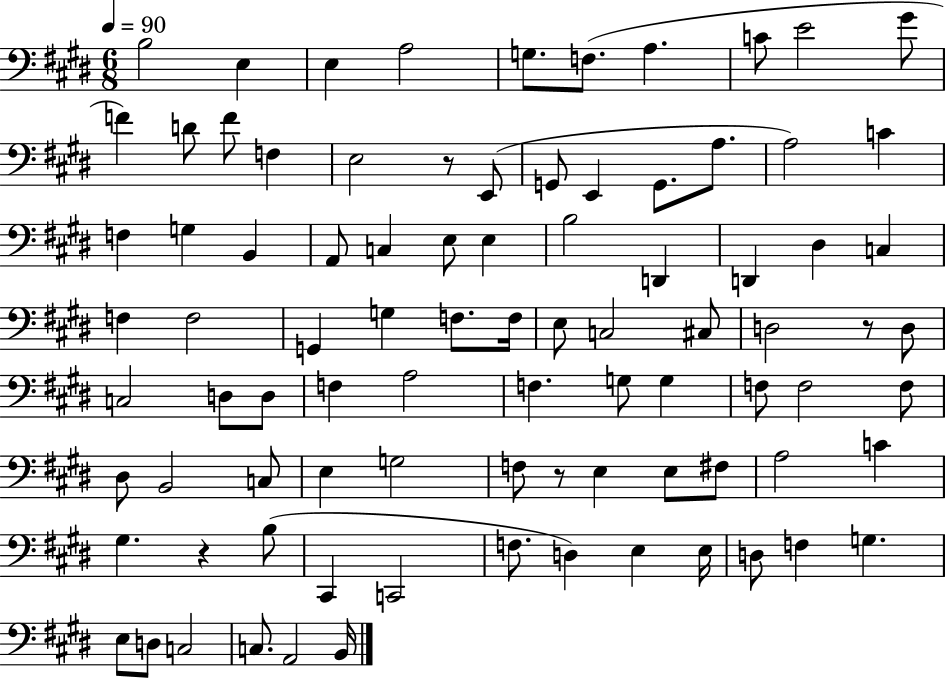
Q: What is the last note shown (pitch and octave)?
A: B2